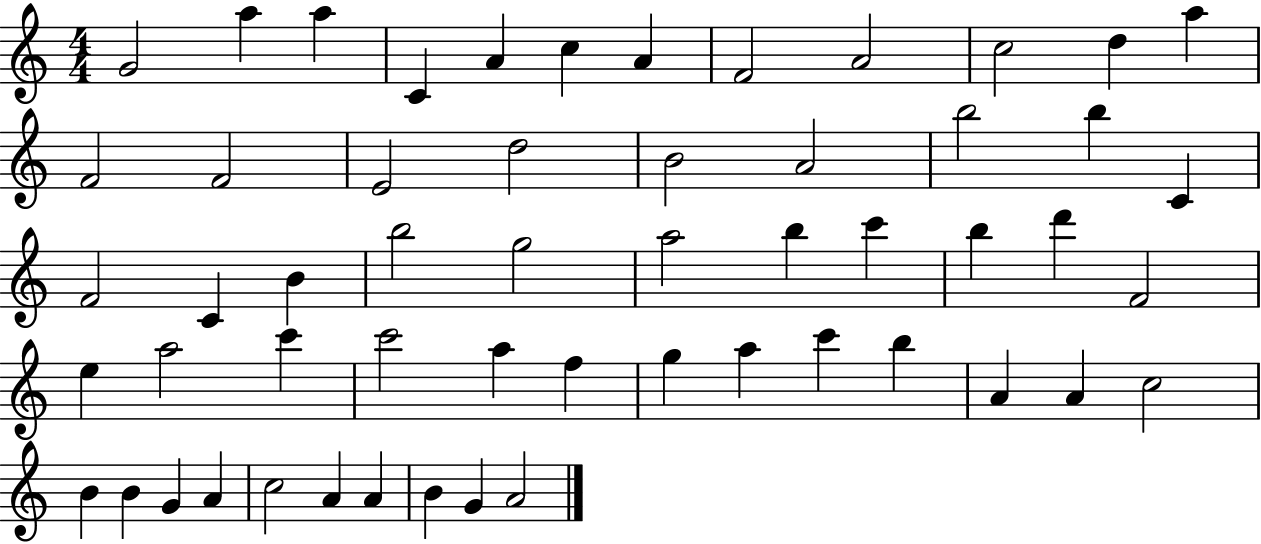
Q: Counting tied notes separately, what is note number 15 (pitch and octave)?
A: E4